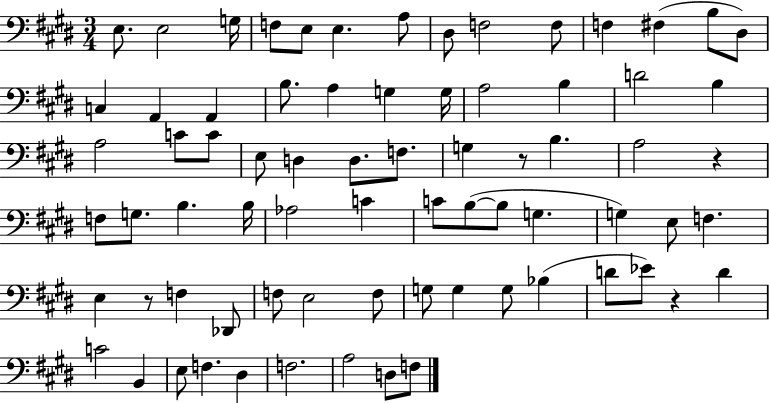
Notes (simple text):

E3/e. E3/h G3/s F3/e E3/e E3/q. A3/e D#3/e F3/h F3/e F3/q F#3/q B3/e D#3/e C3/q A2/q A2/q B3/e. A3/q G3/q G3/s A3/h B3/q D4/h B3/q A3/h C4/e C4/e E3/e D3/q D3/e. F3/e. G3/q R/e B3/q. A3/h R/q F3/e G3/e. B3/q. B3/s Ab3/h C4/q C4/e B3/e B3/e G3/q. G3/q E3/e F3/q. E3/q R/e F3/q Db2/e F3/e E3/h F3/e G3/e G3/q G3/e Bb3/q D4/e Eb4/e R/q D4/q C4/h B2/q E3/e F3/q. D#3/q F3/h. A3/h D3/e F3/e